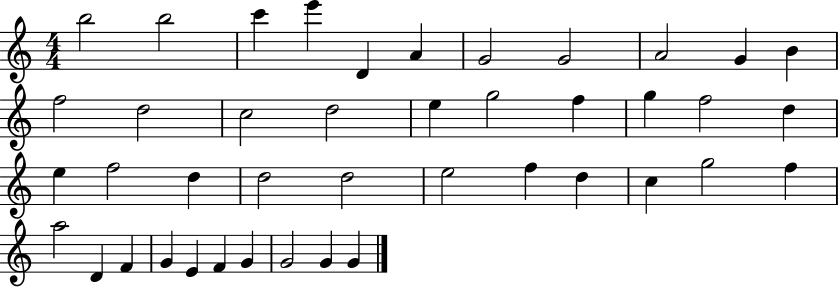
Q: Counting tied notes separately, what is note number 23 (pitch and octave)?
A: F5